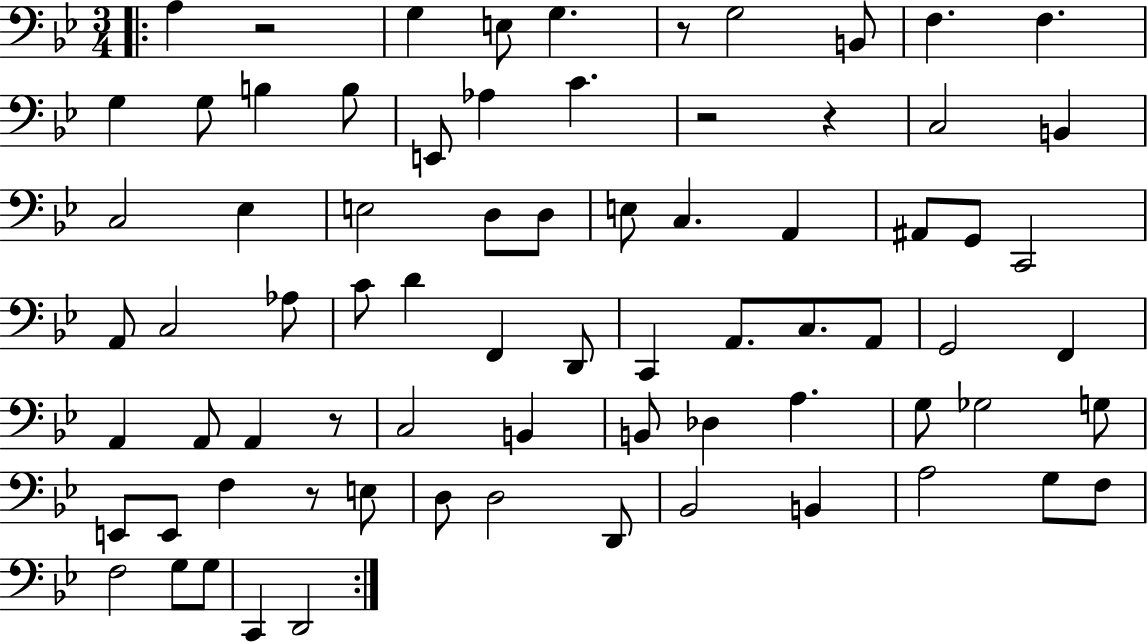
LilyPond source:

{
  \clef bass
  \numericTimeSignature
  \time 3/4
  \key bes \major
  \repeat volta 2 { \bar ".|:" a4 r2 | g4 e8 g4. | r8 g2 b,8 | f4. f4. | \break g4 g8 b4 b8 | e,8 aes4 c'4. | r2 r4 | c2 b,4 | \break c2 ees4 | e2 d8 d8 | e8 c4. a,4 | ais,8 g,8 c,2 | \break a,8 c2 aes8 | c'8 d'4 f,4 d,8 | c,4 a,8. c8. a,8 | g,2 f,4 | \break a,4 a,8 a,4 r8 | c2 b,4 | b,8 des4 a4. | g8 ges2 g8 | \break e,8 e,8 f4 r8 e8 | d8 d2 d,8 | bes,2 b,4 | a2 g8 f8 | \break f2 g8 g8 | c,4 d,2 | }
}